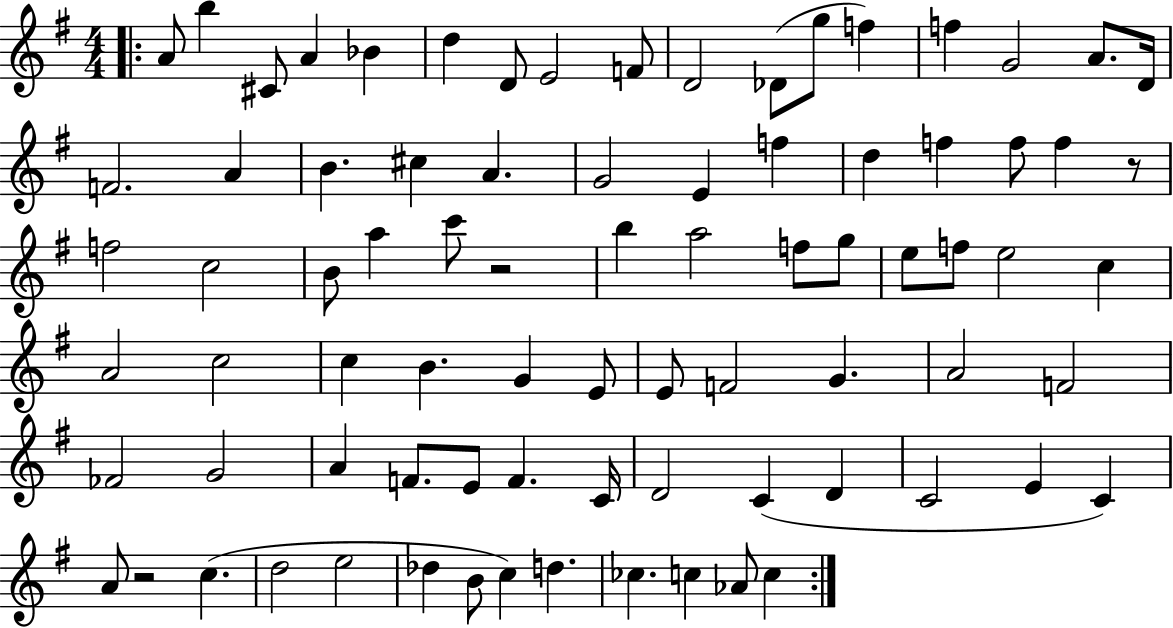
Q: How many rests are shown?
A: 3